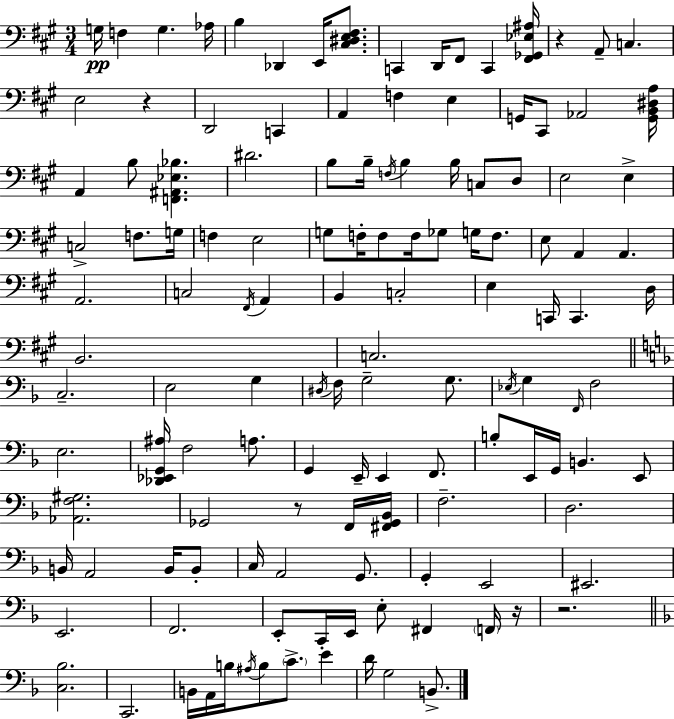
G3/s F3/q G3/q. Ab3/s B3/q Db2/q E2/s [C#3,D#3,E3,F#3]/e. C2/q D2/s F#2/e C2/q [F#2,Gb2,Eb3,A#3]/s R/q A2/e C3/q. E3/h R/q D2/h C2/q A2/q F3/q E3/q G2/s C#2/e Ab2/h [G2,B2,D#3,A3]/s A2/q B3/e [F2,A#2,Eb3,Bb3]/q. D#4/h. B3/e B3/s {F3/s} B3/q B3/s C3/e D3/e E3/h E3/q C3/h F3/e. G3/s F3/q E3/h G3/e F3/s F3/e F3/s Gb3/e G3/s F3/e. E3/e A2/q A2/q. A2/h. C3/h {F#2/s} A2/q B2/q C3/h E3/q C2/s C2/q. D3/s B2/h. C3/h. C3/h. E3/h G3/q {D#3/s} F3/s G3/h G3/e. {Eb3/s} G3/q {F2/s} F3/h E3/h. [Db2,Eb2,G2,A#3]/s F3/h A3/e. G2/q E2/s E2/q F2/e. B3/e E2/s G2/s B2/q. E2/e [Ab2,F3,G#3]/h. Gb2/h R/e F2/s [F#2,Gb2,Bb2]/s F3/h. D3/h. B2/s A2/h B2/s B2/e C3/s A2/h G2/e. G2/q E2/h E#2/h. E2/h. F2/h. E2/e C2/s E2/s E3/e F#2/q F2/s R/s R/h. [C3,Bb3]/h. C2/h. B2/s A2/s B3/s {A#3/s} B3/e C4/e. E4/q D4/s G3/h B2/e.